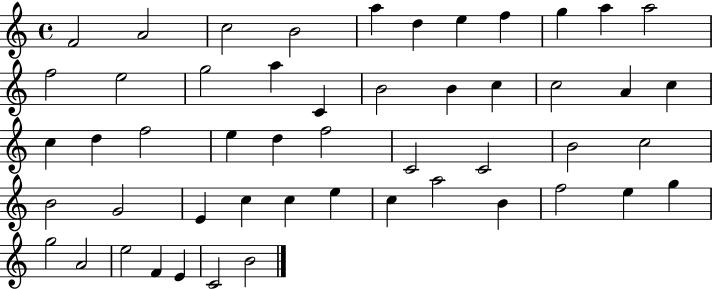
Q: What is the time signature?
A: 4/4